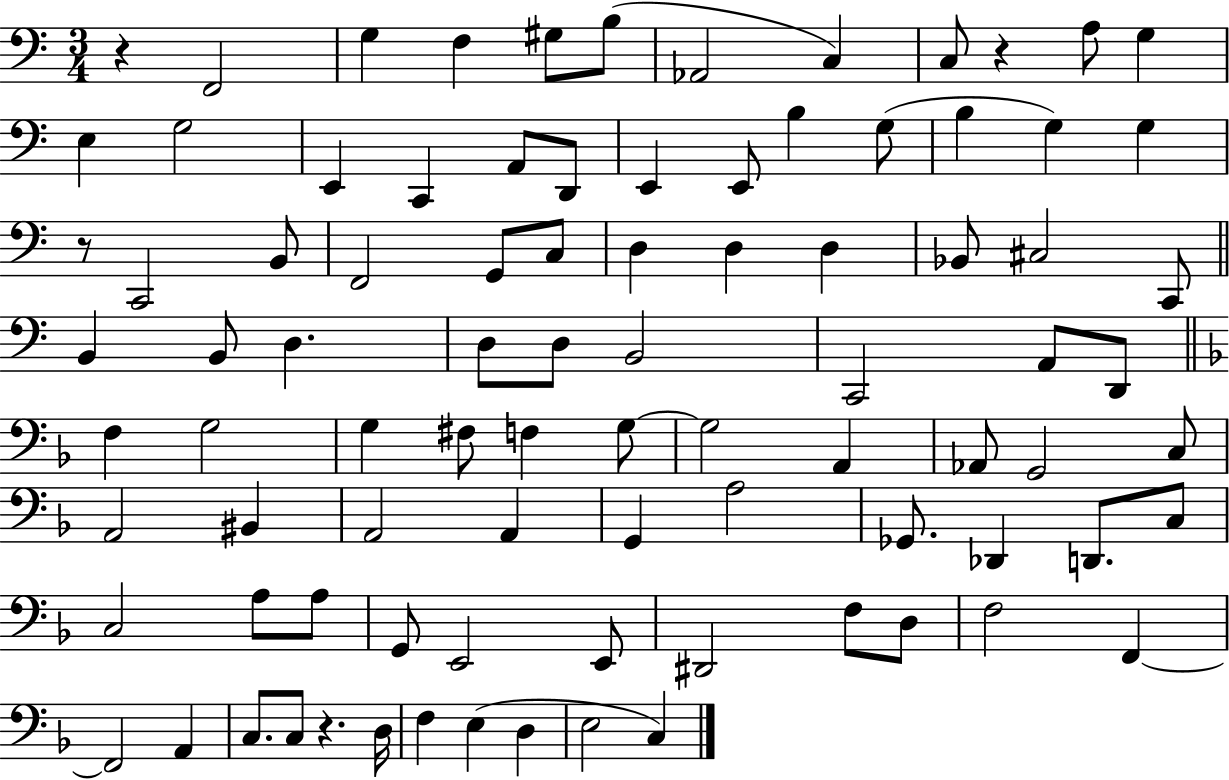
X:1
T:
M:3/4
L:1/8
K:C clef=bass
z2 F,,4 | G,2 F,2 ^G, (B, | _A,,4 C,2) | C, z2 A, G,2 |
E,2 G,4 | E,,2 C,,2 A,, D,, | E,,2 E,, B,2 (G, | B,2 G,2) G,2 |
z C,,4 B,, | F,,4 G,, C, | D,2 D,2 D,2 | _B,, ^C,4 =C,, ||
K:C clef=bass
B,,2 B,, D,3 | D, D, B,,4 | C,,4 A,, D,, ||
K:F clef=bass
F,2 G,4 | G,2 ^F, =F,2 G,- | G,4 A,,2 | _A,, G,,4 C, |
A,,4 ^B,,2 | A,,4 A,,2 | G,,2 A,4 | _G,,3/2 _D,,2 =D,,3/2 C, |
C,4 A, A, | G,, E,,4 E,, | ^D,,4 F, =D, | F,4 F,,2- |
F,,4 A,,2 | C,3/2 C, z3 D,/2 | F,2 (E,2 D,2 | E,4 C,2) |]